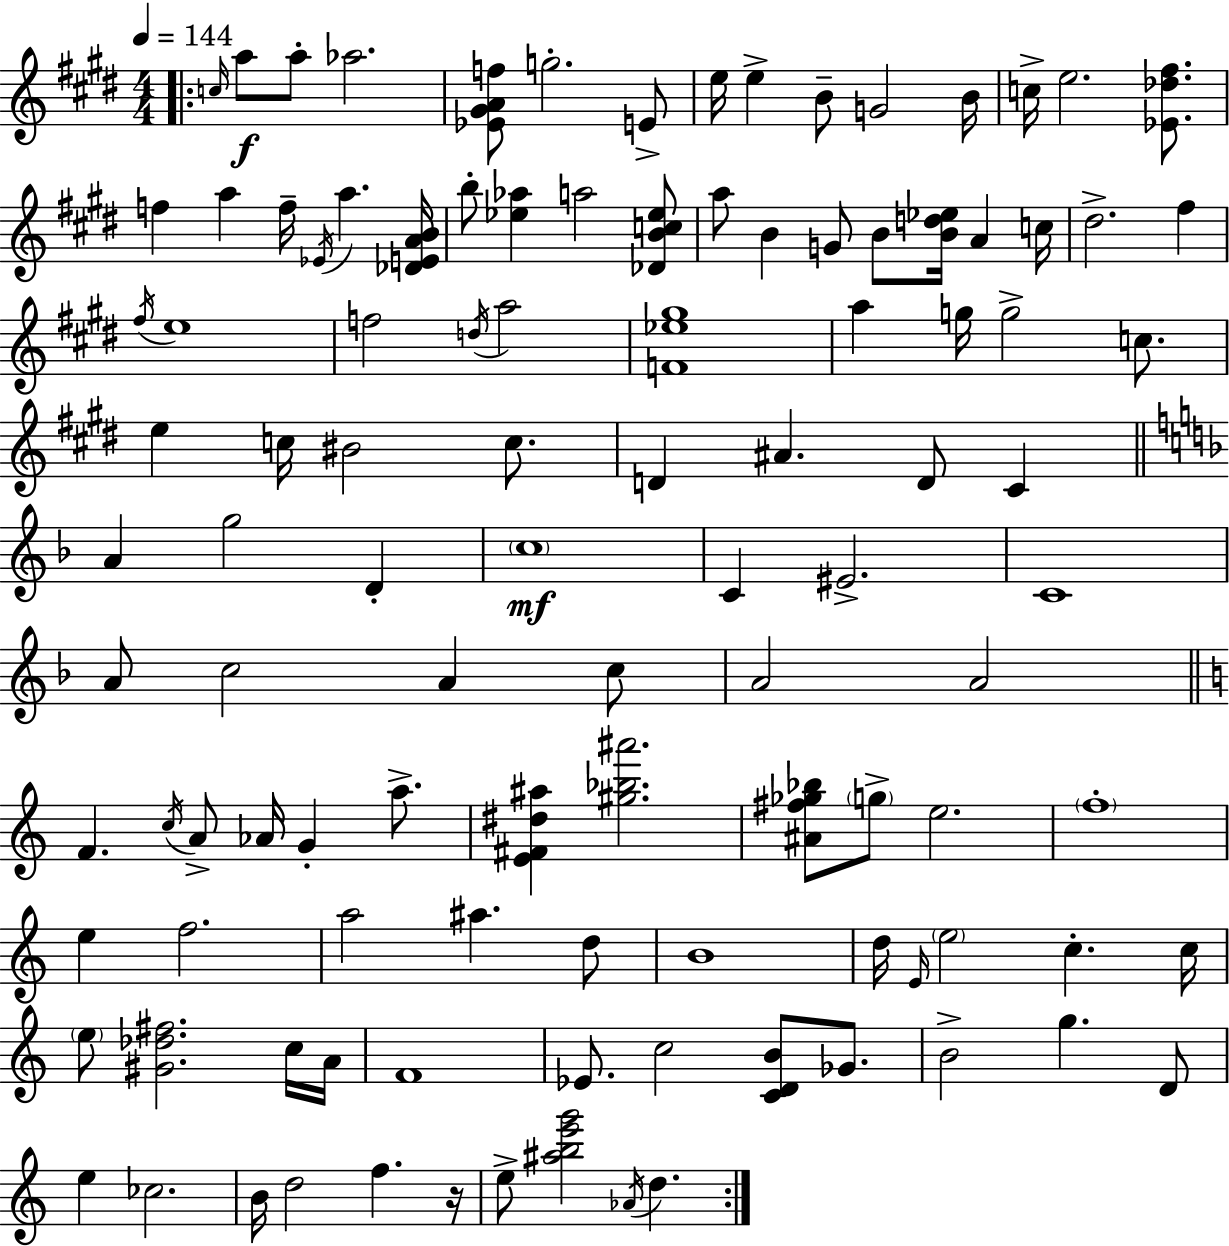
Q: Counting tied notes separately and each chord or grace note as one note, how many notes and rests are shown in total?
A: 110